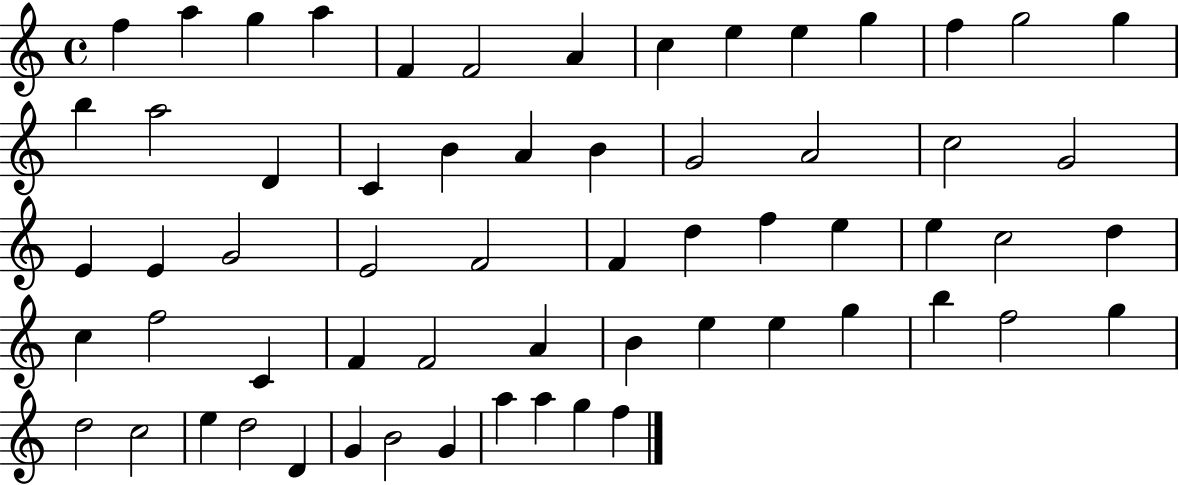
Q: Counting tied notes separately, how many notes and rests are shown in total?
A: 62